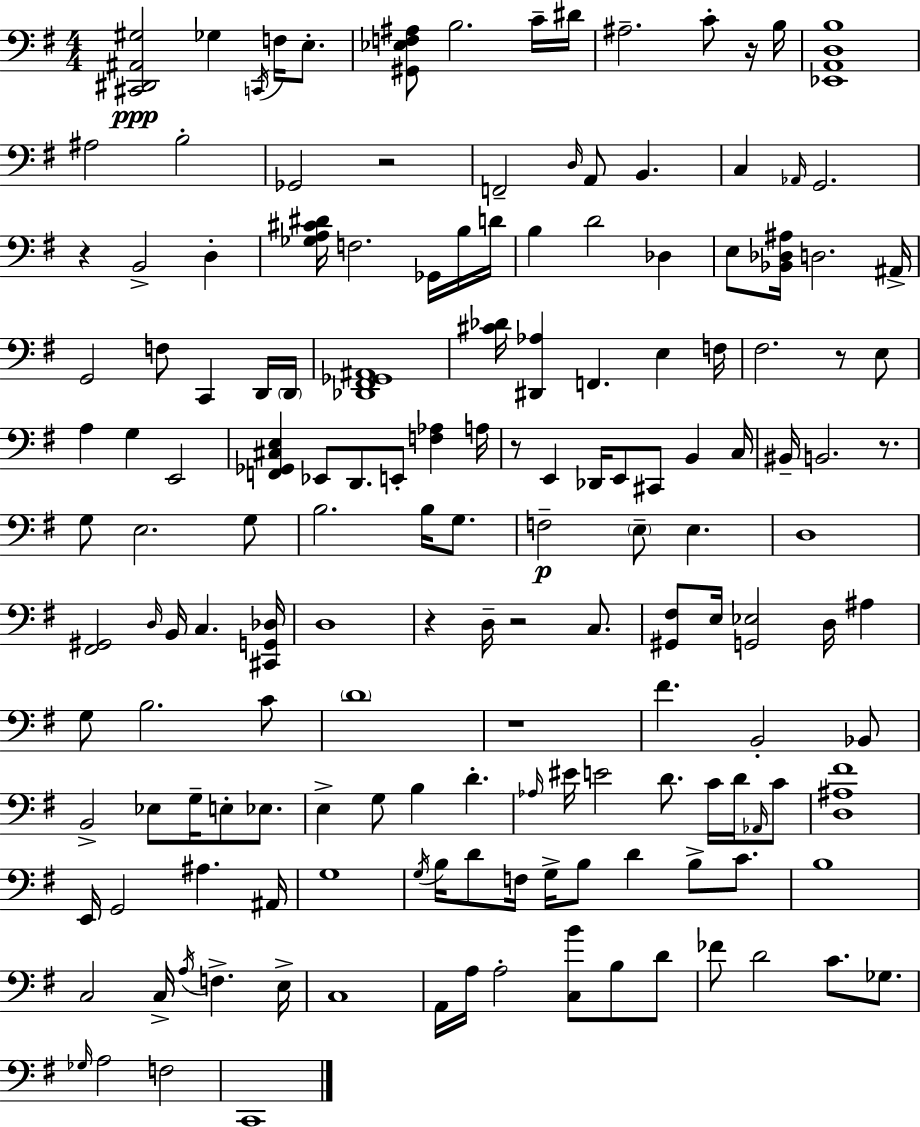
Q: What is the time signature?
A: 4/4